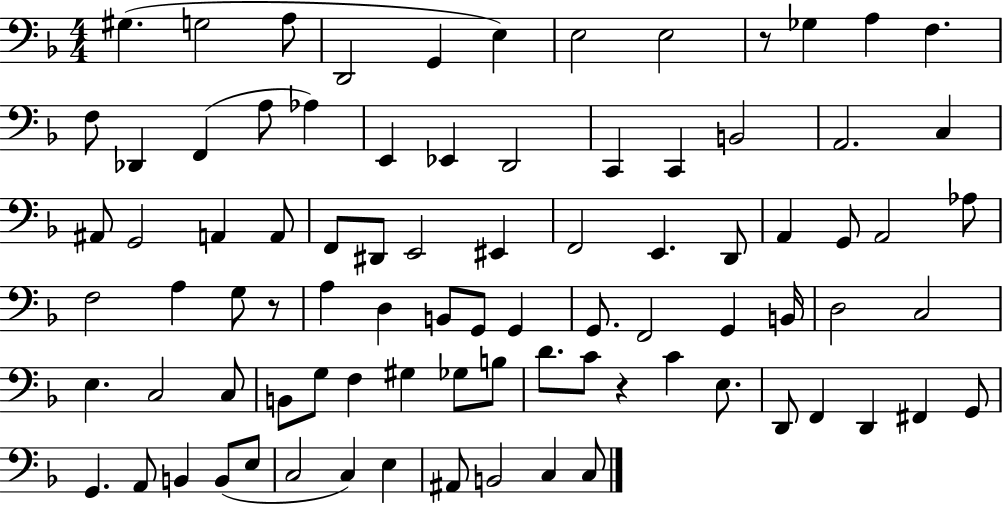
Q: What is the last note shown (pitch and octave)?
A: C3